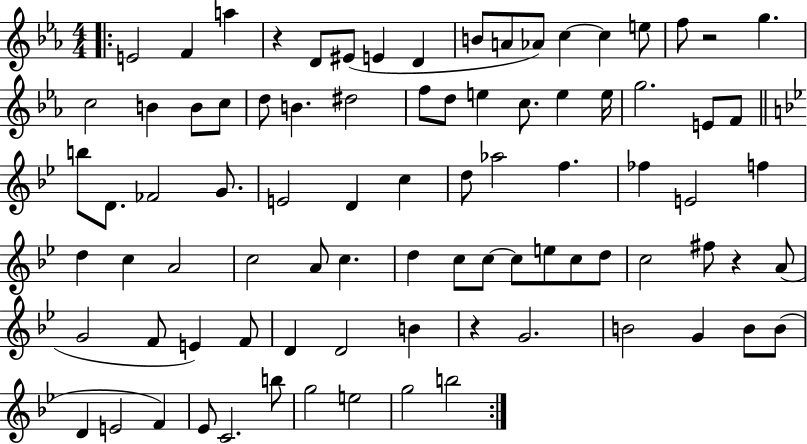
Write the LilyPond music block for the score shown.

{
  \clef treble
  \numericTimeSignature
  \time 4/4
  \key ees \major
  \repeat volta 2 { \bar ".|:" e'2 f'4 a''4 | r4 d'8 eis'8( e'4 d'4 | b'8 a'8 aes'8) c''4~ c''4 e''8 | f''8 r2 g''4. | \break c''2 b'4 b'8 c''8 | d''8 b'4. dis''2 | f''8 d''8 e''4 c''8. e''4 e''16 | g''2. e'8 f'8 | \break \bar "||" \break \key bes \major b''8 d'8. fes'2 g'8. | e'2 d'4 c''4 | d''8 aes''2 f''4. | fes''4 e'2 f''4 | \break d''4 c''4 a'2 | c''2 a'8 c''4. | d''4 c''8 c''8~ c''8 e''8 c''8 d''8 | c''2 fis''8 r4 a'8( | \break g'2 f'8 e'4) f'8 | d'4 d'2 b'4 | r4 g'2. | b'2 g'4 b'8 b'8( | \break d'4 e'2 f'4) | ees'8 c'2. b''8 | g''2 e''2 | g''2 b''2 | \break }
}